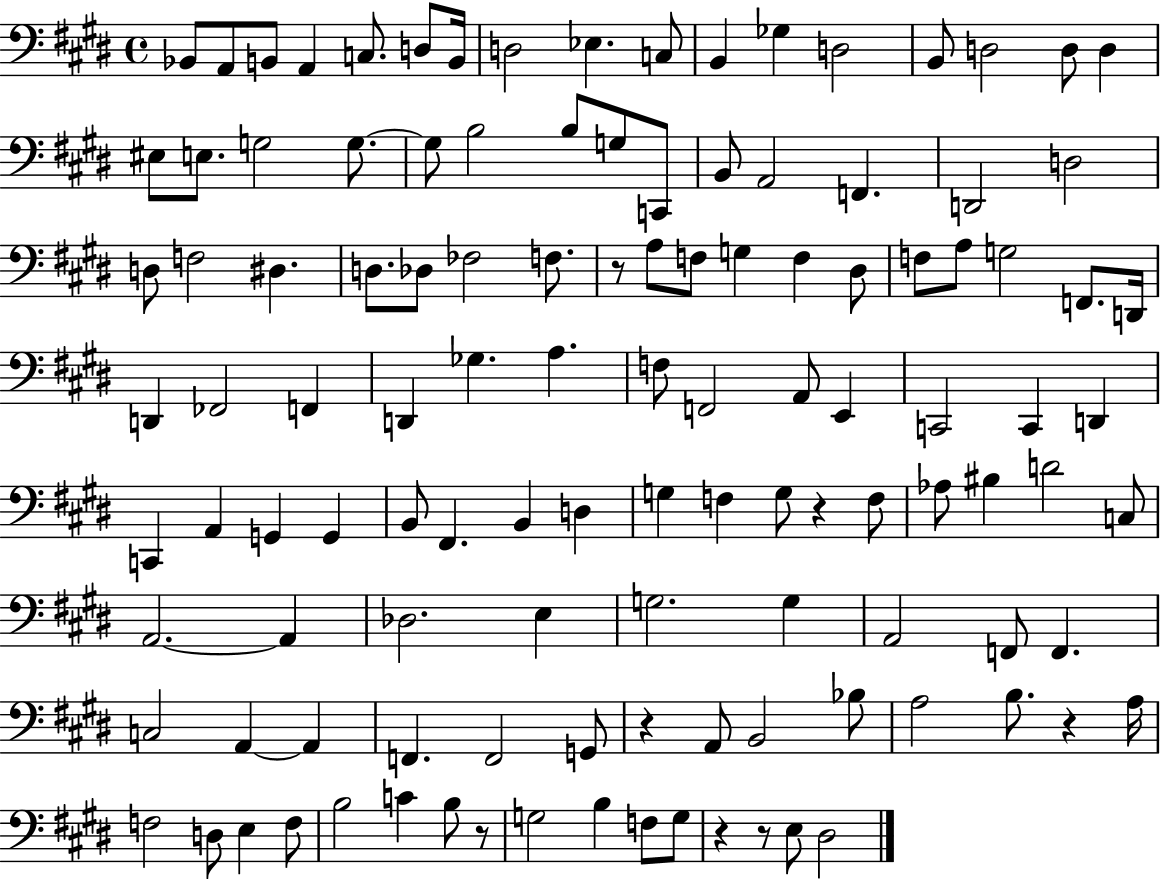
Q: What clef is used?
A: bass